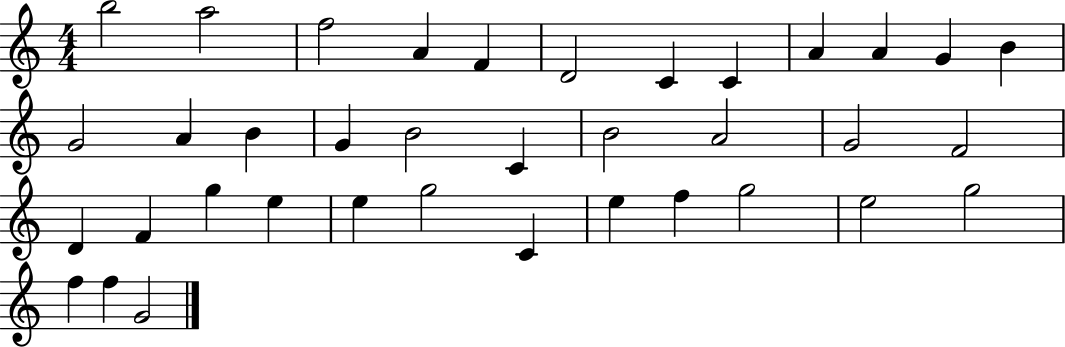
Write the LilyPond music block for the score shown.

{
  \clef treble
  \numericTimeSignature
  \time 4/4
  \key c \major
  b''2 a''2 | f''2 a'4 f'4 | d'2 c'4 c'4 | a'4 a'4 g'4 b'4 | \break g'2 a'4 b'4 | g'4 b'2 c'4 | b'2 a'2 | g'2 f'2 | \break d'4 f'4 g''4 e''4 | e''4 g''2 c'4 | e''4 f''4 g''2 | e''2 g''2 | \break f''4 f''4 g'2 | \bar "|."
}